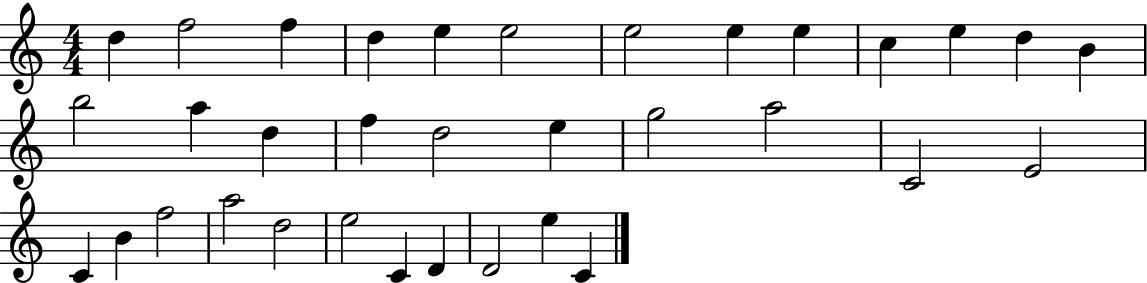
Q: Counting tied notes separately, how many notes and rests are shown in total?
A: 34